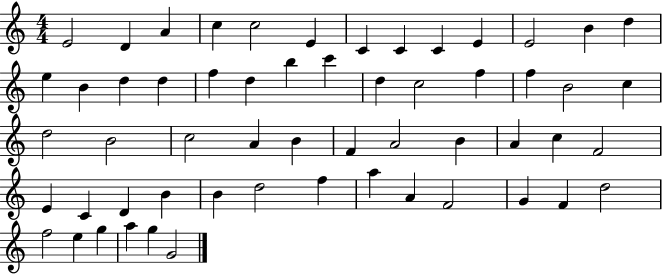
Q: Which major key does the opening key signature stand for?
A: C major